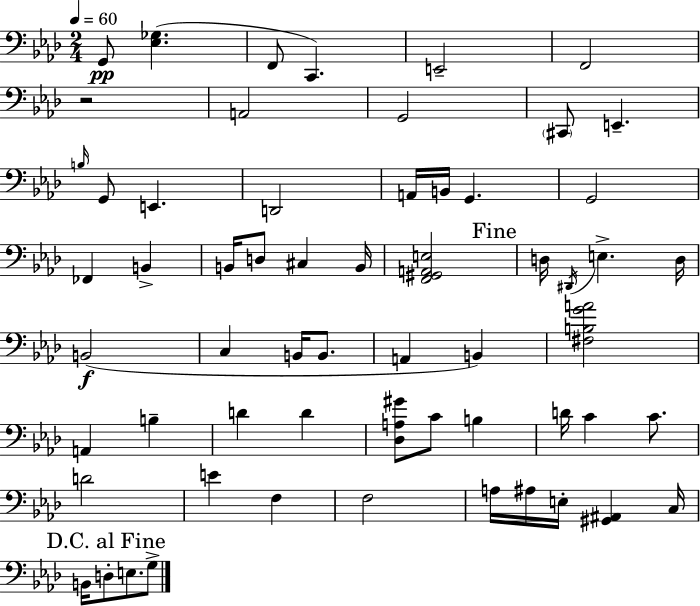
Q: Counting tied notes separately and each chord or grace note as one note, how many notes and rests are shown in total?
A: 60